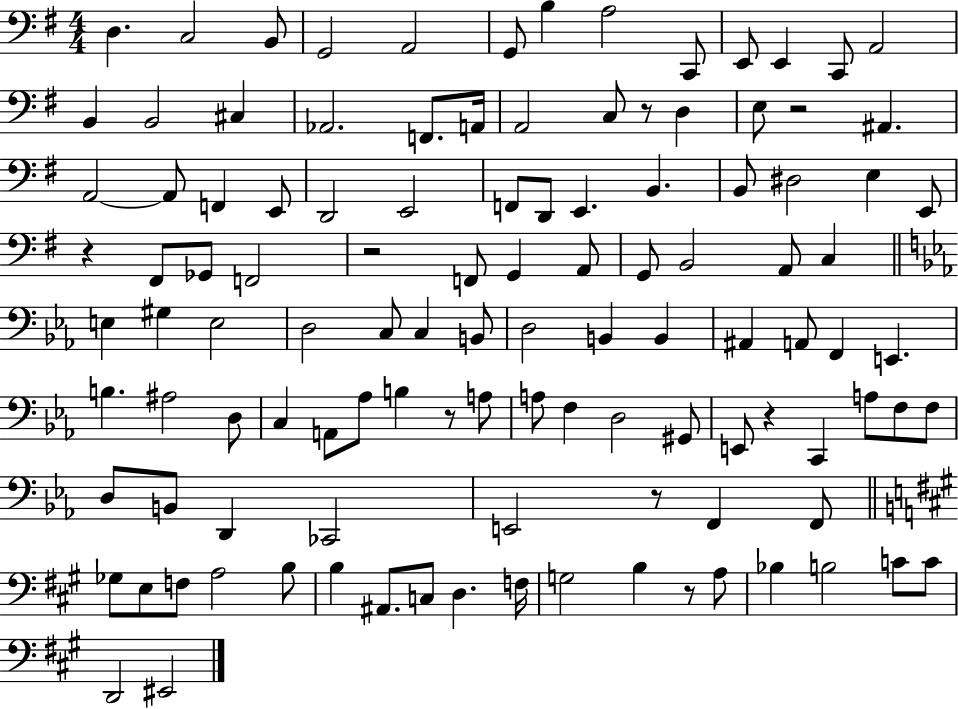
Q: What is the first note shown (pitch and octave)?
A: D3